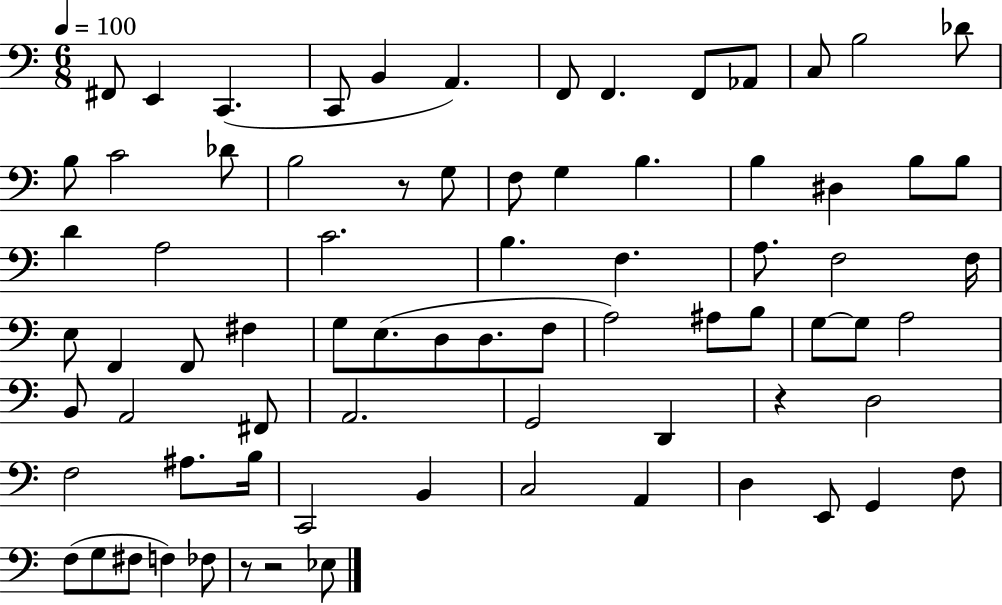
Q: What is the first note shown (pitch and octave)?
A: F#2